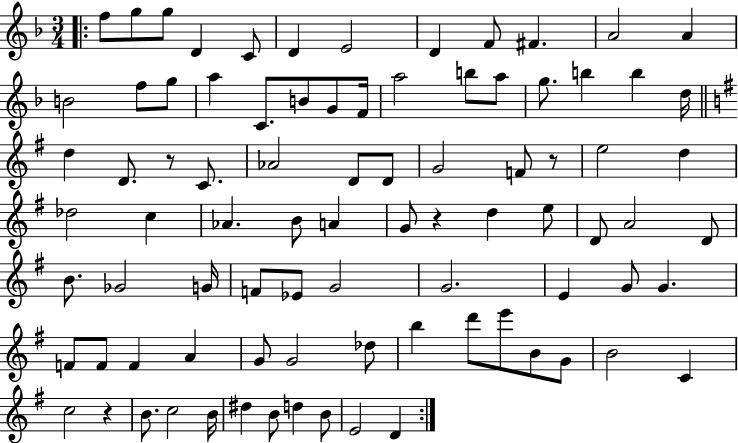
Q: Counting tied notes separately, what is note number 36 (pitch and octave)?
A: E5